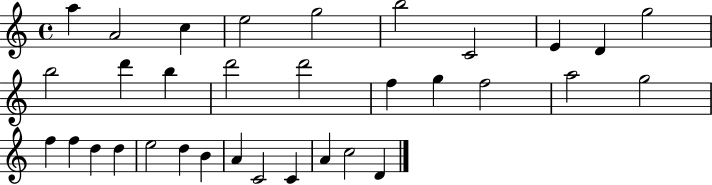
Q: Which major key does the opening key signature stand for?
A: C major